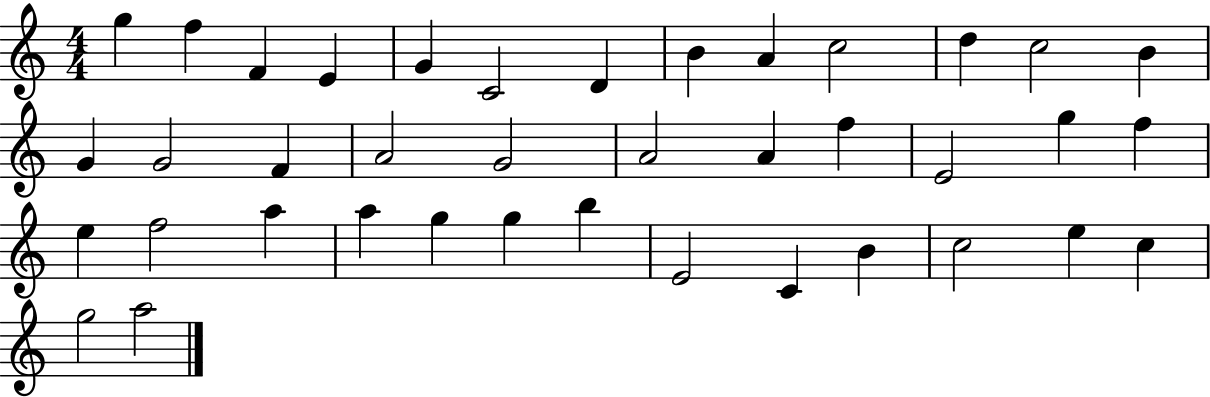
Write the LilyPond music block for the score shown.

{
  \clef treble
  \numericTimeSignature
  \time 4/4
  \key c \major
  g''4 f''4 f'4 e'4 | g'4 c'2 d'4 | b'4 a'4 c''2 | d''4 c''2 b'4 | \break g'4 g'2 f'4 | a'2 g'2 | a'2 a'4 f''4 | e'2 g''4 f''4 | \break e''4 f''2 a''4 | a''4 g''4 g''4 b''4 | e'2 c'4 b'4 | c''2 e''4 c''4 | \break g''2 a''2 | \bar "|."
}